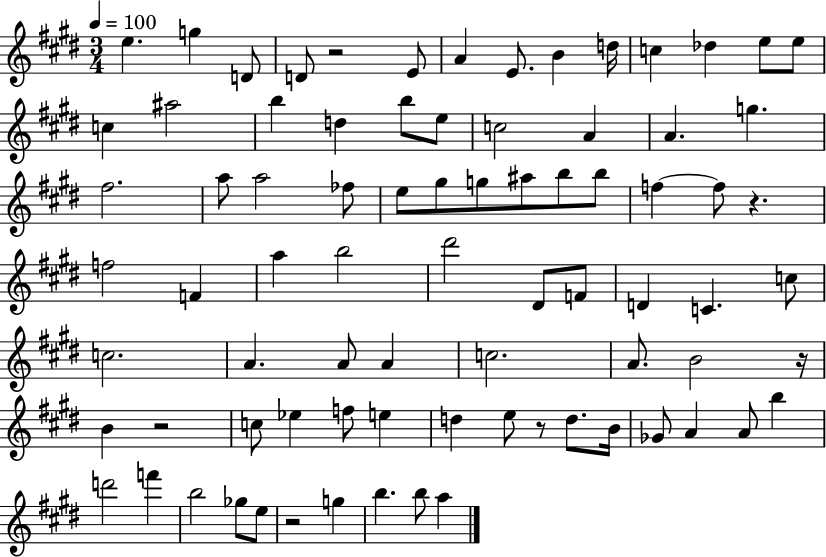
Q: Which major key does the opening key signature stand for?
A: E major